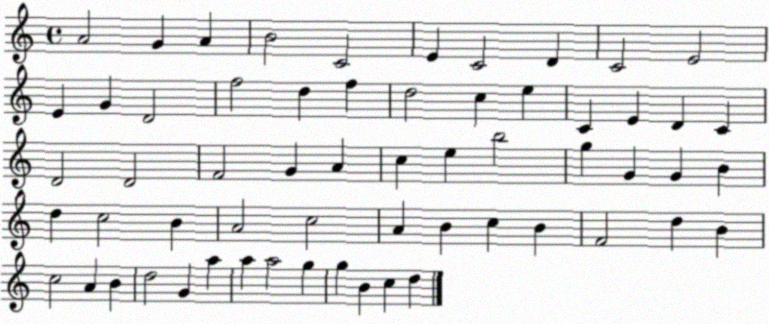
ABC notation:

X:1
T:
M:C
L:1/8
K:C
A4 G2 A2 | B4 C4 | E2 C4 D2 | C4 E4 |
E2 G2 D4 | f4 d2 f2 | d4 c2 e2 | C2 E2 D2 C2 |
D4 D4 | F4 G2 A2 | c2 e2 b4 | g2 G2 G2 B2 |
d2 c4 B2 | A4 c4 | A2 B2 c2 B2 | F4 d2 B2 |
c4 A2 B2 | d4 G2 a2 | a2 a4 g2 | g2 B2 c2 d2 |]